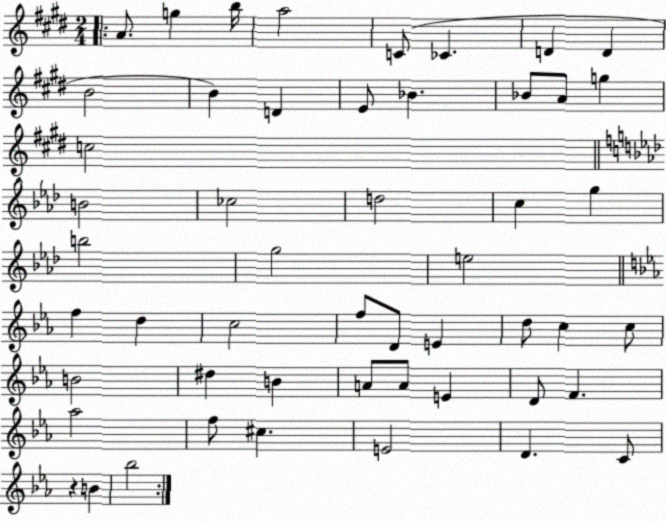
X:1
T:
M:2/4
L:1/8
K:E
|: A3/2 =g2 b/2 | a4 | (=C _C3 | =D2 =D2 |
B4 | B2) =D2 | E _B3 | _B A =g2 |
=c4 ||
K:Fm
=B4 | _c4 | =d4 | c2 g2 |
=b4 | g4 | =e4 ||
K:Cm
f2 d2 | c4 | f D =E2 | d c2 c |
=B4 | ^d2 =B2 | =A =A =E2 | D F3 |
a4 | f ^c3 | =E4 | D3 C |
z2 =B2 | b4 :|